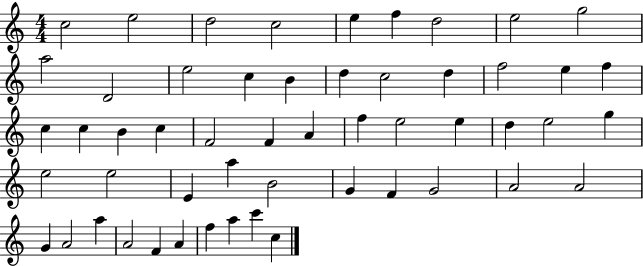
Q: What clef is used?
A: treble